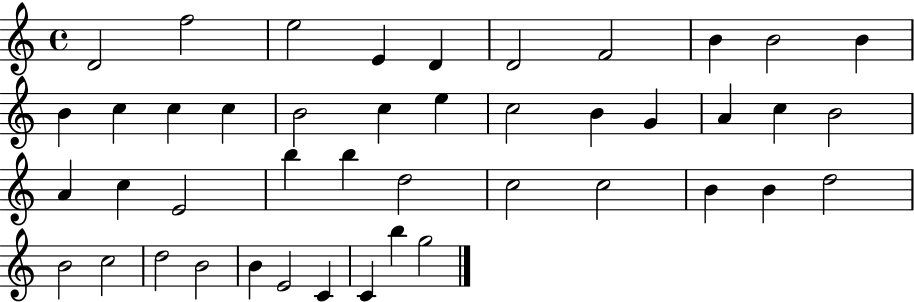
{
  \clef treble
  \time 4/4
  \defaultTimeSignature
  \key c \major
  d'2 f''2 | e''2 e'4 d'4 | d'2 f'2 | b'4 b'2 b'4 | \break b'4 c''4 c''4 c''4 | b'2 c''4 e''4 | c''2 b'4 g'4 | a'4 c''4 b'2 | \break a'4 c''4 e'2 | b''4 b''4 d''2 | c''2 c''2 | b'4 b'4 d''2 | \break b'2 c''2 | d''2 b'2 | b'4 e'2 c'4 | c'4 b''4 g''2 | \break \bar "|."
}